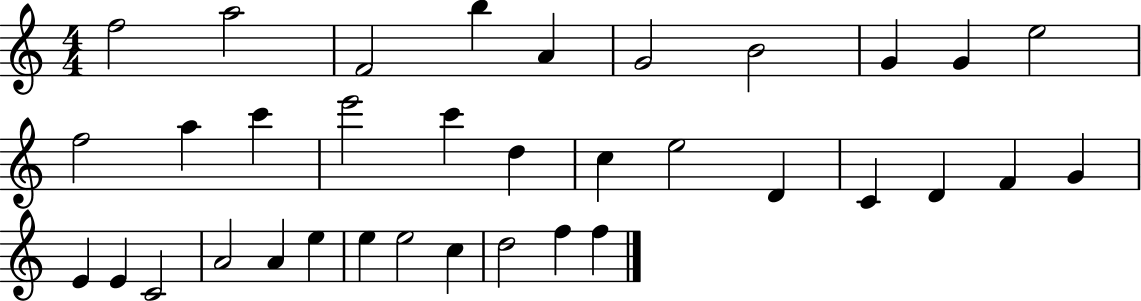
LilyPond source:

{
  \clef treble
  \numericTimeSignature
  \time 4/4
  \key c \major
  f''2 a''2 | f'2 b''4 a'4 | g'2 b'2 | g'4 g'4 e''2 | \break f''2 a''4 c'''4 | e'''2 c'''4 d''4 | c''4 e''2 d'4 | c'4 d'4 f'4 g'4 | \break e'4 e'4 c'2 | a'2 a'4 e''4 | e''4 e''2 c''4 | d''2 f''4 f''4 | \break \bar "|."
}